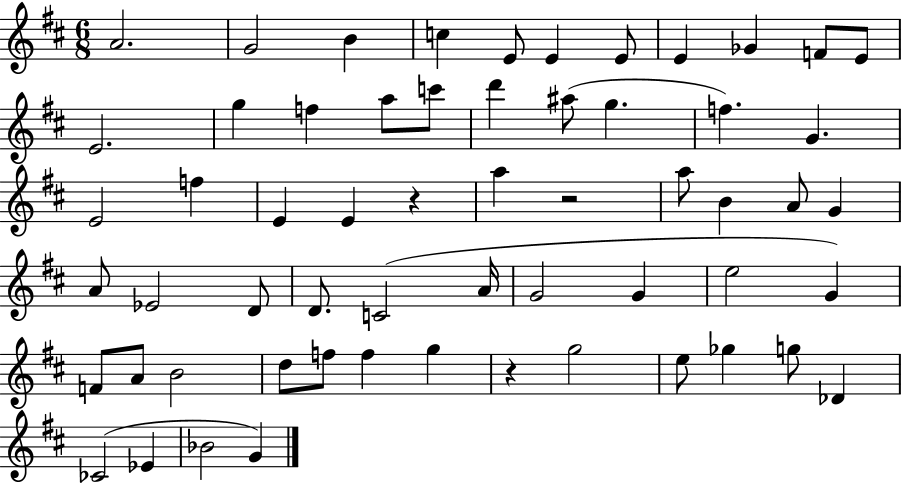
A4/h. G4/h B4/q C5/q E4/e E4/q E4/e E4/q Gb4/q F4/e E4/e E4/h. G5/q F5/q A5/e C6/e D6/q A#5/e G5/q. F5/q. G4/q. E4/h F5/q E4/q E4/q R/q A5/q R/h A5/e B4/q A4/e G4/q A4/e Eb4/h D4/e D4/e. C4/h A4/s G4/h G4/q E5/h G4/q F4/e A4/e B4/h D5/e F5/e F5/q G5/q R/q G5/h E5/e Gb5/q G5/e Db4/q Cb4/h Eb4/q Bb4/h G4/q